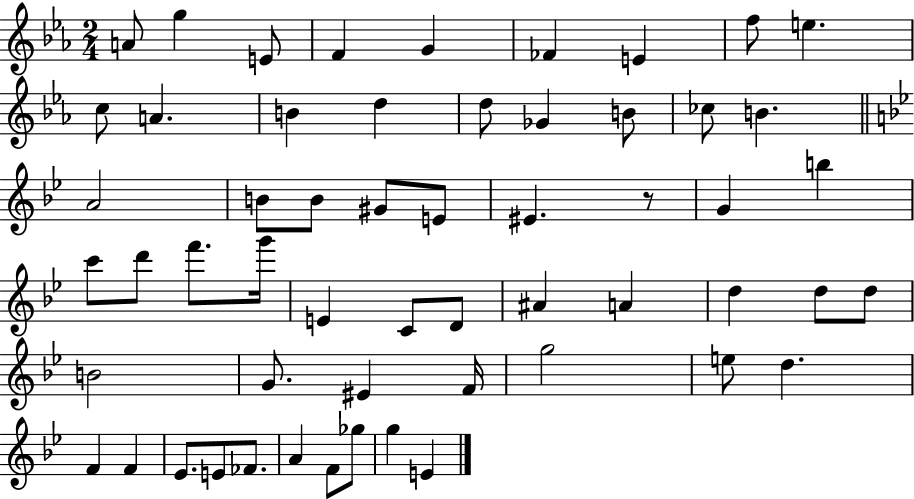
{
  \clef treble
  \numericTimeSignature
  \time 2/4
  \key ees \major
  a'8 g''4 e'8 | f'4 g'4 | fes'4 e'4 | f''8 e''4. | \break c''8 a'4. | b'4 d''4 | d''8 ges'4 b'8 | ces''8 b'4. | \break \bar "||" \break \key bes \major a'2 | b'8 b'8 gis'8 e'8 | eis'4. r8 | g'4 b''4 | \break c'''8 d'''8 f'''8. g'''16 | e'4 c'8 d'8 | ais'4 a'4 | d''4 d''8 d''8 | \break b'2 | g'8. eis'4 f'16 | g''2 | e''8 d''4. | \break f'4 f'4 | ees'8. e'8 fes'8. | a'4 f'8 ges''8 | g''4 e'4 | \break \bar "|."
}